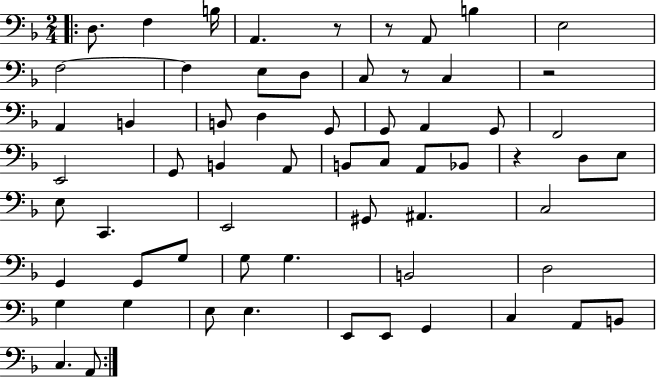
X:1
T:
M:2/4
L:1/8
K:F clef=bass
|: D,3/2 F,2 =B,/2 | A,,3 z | z A,, =B,2 | E,4 |
F,4- | F,2 E, D, | C, z C,2 | z4 |
A,,2 =B,,2 | =B,, D,2 G,, | G,, A,,2 G,, | F,,4 |
E,,4 | G,, =B,,2 A,, | =B,, C, A,, _B,, | z2 D, E, |
E, C,,3 | E,,4 | ^G,, ^A,,3 | C,4 |
G,,2 G,, G, | G, G,3 | =B,,4 | D,4 |
G,2 G,2 | E, E,3 | E,, E,, G,,2 | C,2 A,, =B,, |
C,3 A,, :|